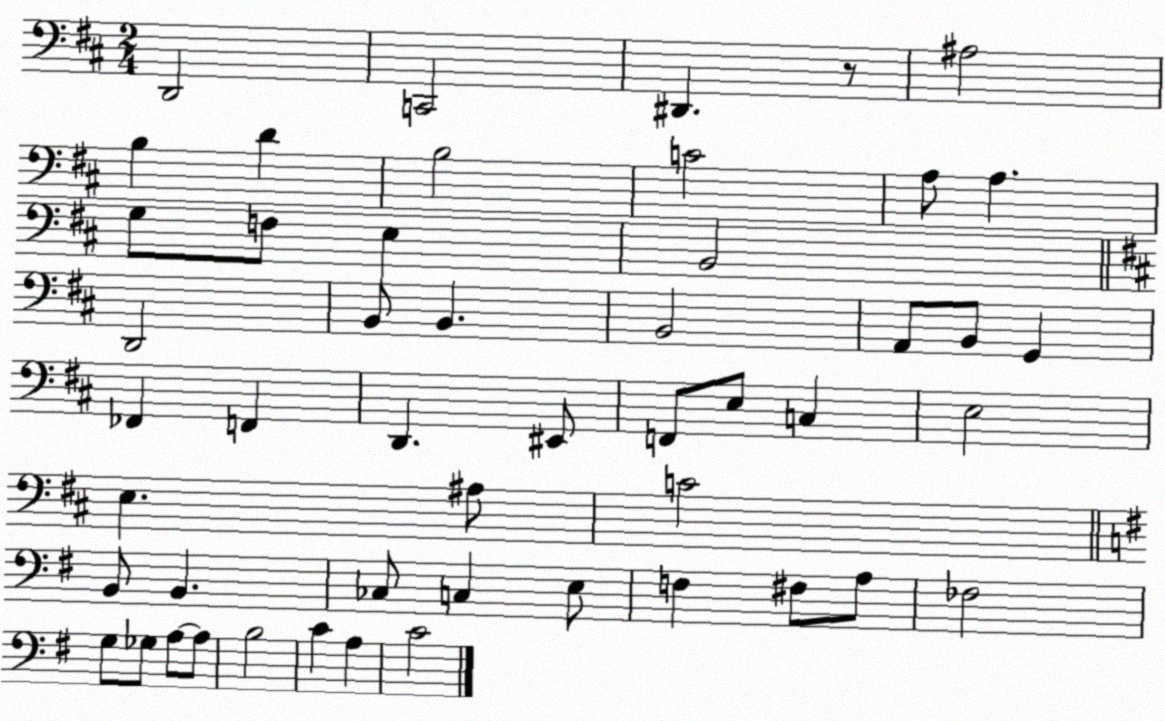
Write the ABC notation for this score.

X:1
T:
M:2/4
L:1/8
K:D clef=bass
D,,4 | =C,,4 | ^D,,3 z | ^A,4 |
B,2 D2 | B,4 | =C4 | A, A,3 |
G, =F, E,2 | B,,4 ||
K:Bm clef=bass
D,,4 | B,, B,,3 | B,,4 | A,, B,, G,,2 |
_F,,2 =F,,2 | D,,3 ^E,, | =F,, E, =C,2 | E,4 |
E,3 ^A, | =C4 ||
K:Em clef=bass
B,, B,,3 | _C, =C,2 E, | =F,2 ^F, A, | _F,4 |
G, _G, A,- A, | B,4 | C2 A,2 | C4 |]